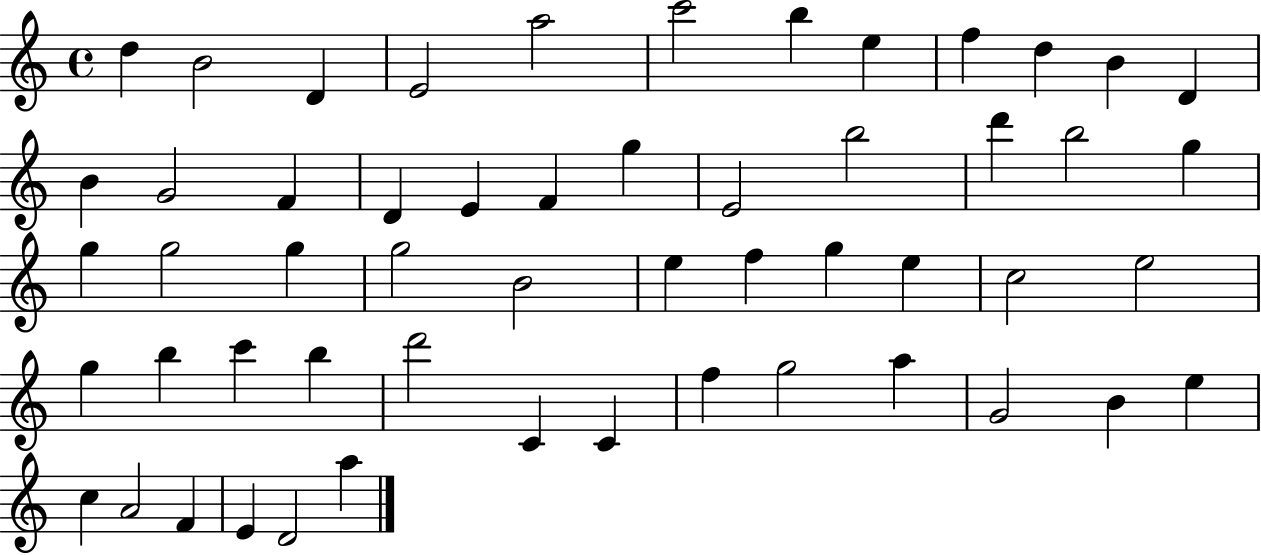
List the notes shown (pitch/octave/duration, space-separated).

D5/q B4/h D4/q E4/h A5/h C6/h B5/q E5/q F5/q D5/q B4/q D4/q B4/q G4/h F4/q D4/q E4/q F4/q G5/q E4/h B5/h D6/q B5/h G5/q G5/q G5/h G5/q G5/h B4/h E5/q F5/q G5/q E5/q C5/h E5/h G5/q B5/q C6/q B5/q D6/h C4/q C4/q F5/q G5/h A5/q G4/h B4/q E5/q C5/q A4/h F4/q E4/q D4/h A5/q